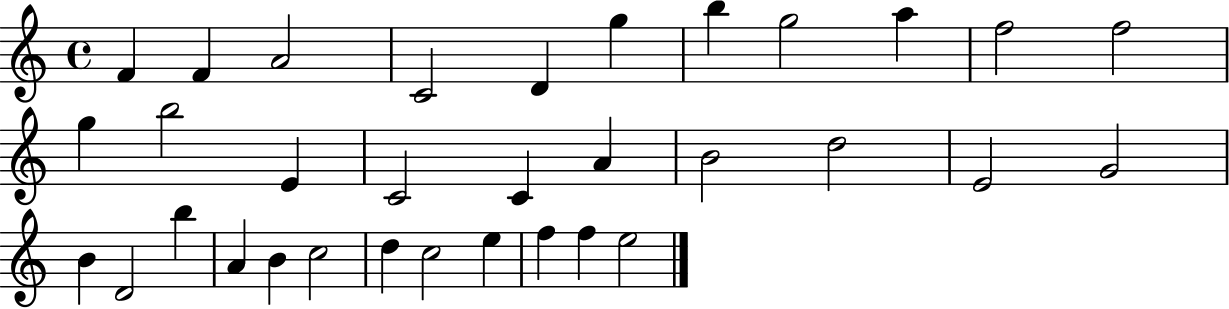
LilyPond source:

{
  \clef treble
  \time 4/4
  \defaultTimeSignature
  \key c \major
  f'4 f'4 a'2 | c'2 d'4 g''4 | b''4 g''2 a''4 | f''2 f''2 | \break g''4 b''2 e'4 | c'2 c'4 a'4 | b'2 d''2 | e'2 g'2 | \break b'4 d'2 b''4 | a'4 b'4 c''2 | d''4 c''2 e''4 | f''4 f''4 e''2 | \break \bar "|."
}